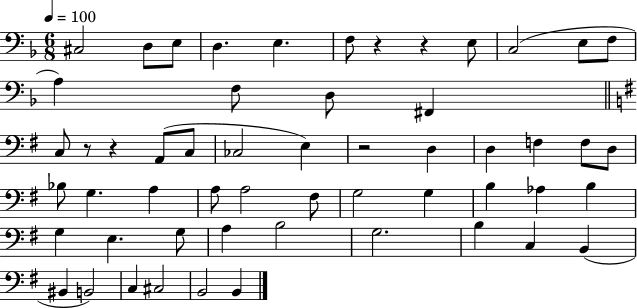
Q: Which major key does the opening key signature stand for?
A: F major